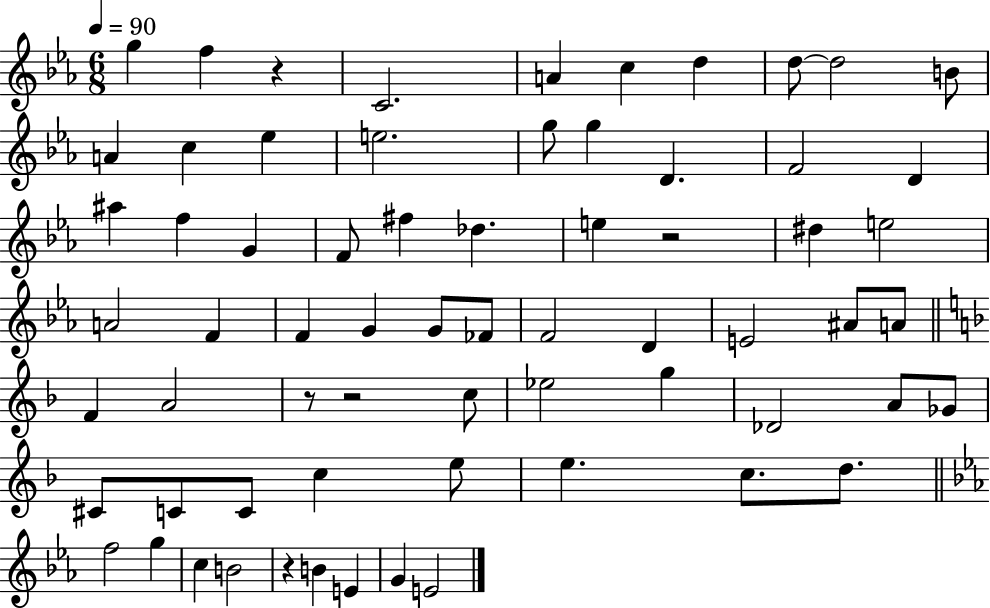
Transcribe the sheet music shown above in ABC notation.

X:1
T:
M:6/8
L:1/8
Q:1/4=90
K:Eb
g2 f2 z2 | C6 | =A2 c2 d2 | d- d4 =B |
=A2 c2 e2 | =e6 | g g2 D3 | F4 D2 |
^a2 f2 G2 | F ^f2 _d3 | =e2 z4 | ^d2 =e4 |
=A4 F2 | F2 G2 G _F | F4 D2 | =E4 ^A =A ||
K:F
F2 A4 | z z4 c | _e4 g2 | _D4 A _G |
^C =C =C =c2 e | e3 c3/2 d3/2 ||
K:Eb
f4 g2 | c2 =B4 | z2 =B2 =E2 | G2 =E4 |]